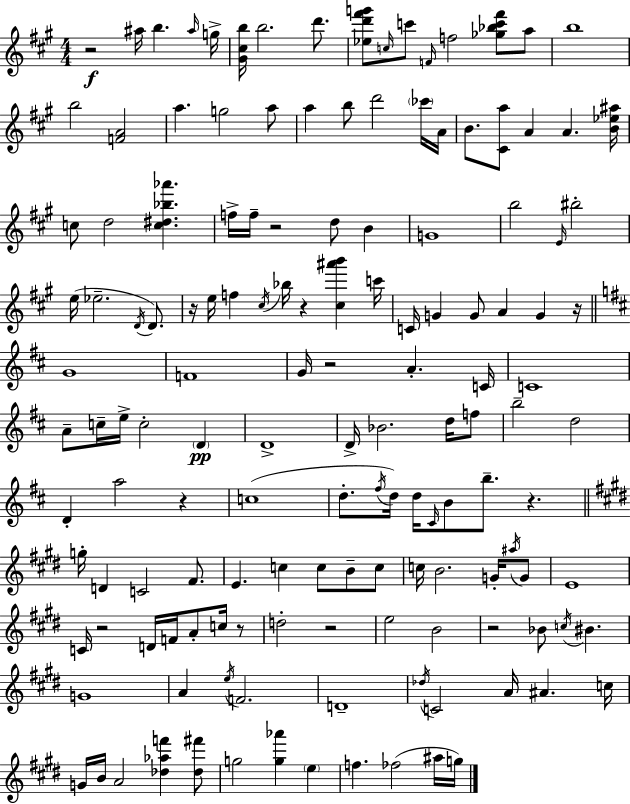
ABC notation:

X:1
T:
M:4/4
L:1/8
K:A
!f!z4 ^a/2 b3 {^a/2} !accent!=g/2 | [Gcb]/2 b6 d'3/2 | [_ed'f'=g'] {=c/2} =c' {=F/2} =f4 [_g_b=c'^f'] a | b8 |
b4 [=FA]4 | a3 =g4 a | a2 b d'4 _c'/2 A/2 | B3/2 [Ca] A2 A3 [B_e^a]/2 |
=c d4 [=c^d_b_a']3 | !accent!=f/2 !tenuto!=f/2 z4 d B2 | =G8 | b4 {E/2} .^b4 |
(e/2 !tenuto!_e6 {/D/2} D3/2) | z/2 e/2 =f2 {/c/2} _b/2 z2 [c^a'=b']2 =c'/2 | =C/2 =G2 =G A2 =G2 z/2 ||
K:D
G8 | =F8 | G/2 z4 .A3 =C/2 | =C8 |
!tenuto!A !tenuto!=c/2 !accent!e/2 .=c4 !pp!D2 | !accent!D8 | !accent!D/2 _B6 d/2 =f | !tenuto!b4 d4 |
.D2 a4 z2 | (=c8 | .d3/2 {/f/2} d/2) d/2 {C/2} B !tenuto!b3/2 z3 ||
K:E
.=g/2 =D2 =C4 F3/2 | E3 =c2 =c !tenuto!B =c | =c/2 B6 .=G/2 {/^a/2} =G | E8 |
=C/2 z4 =D/2 =F/2 .A =c/2 z | .=d4 z4 | e4 B4 | z4 _B {/=c/2} ^B3 |
=G8 | A2 {/e/2} =F6 | !tenuto!=D8 | {/_d/2} =C4 A/2 ^A3 =c/2 |
=G/2 B/2 A4 [_d_a=f']2 [_d^f'] | =g4 [=g_a']2 e2 | =f3 (_f4 ^a/2 =g/2) |]